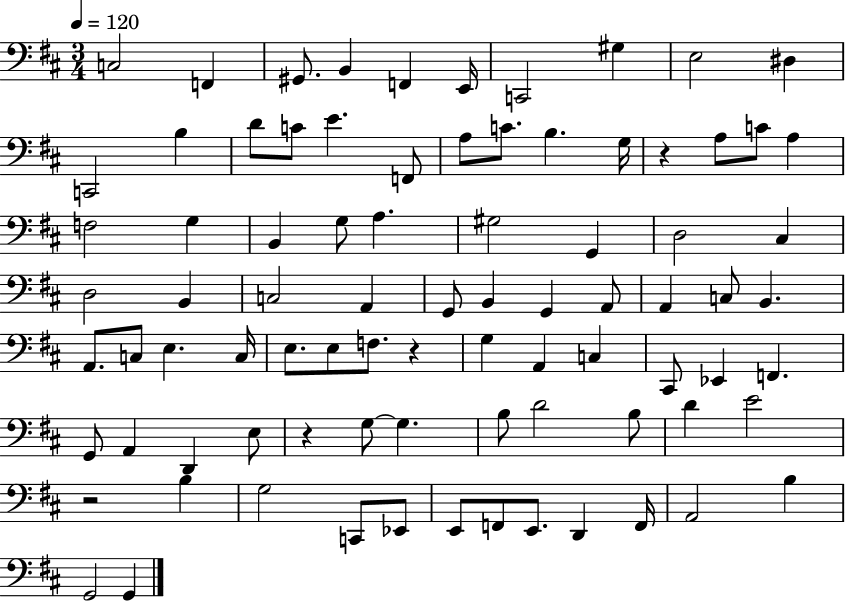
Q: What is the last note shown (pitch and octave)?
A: G2